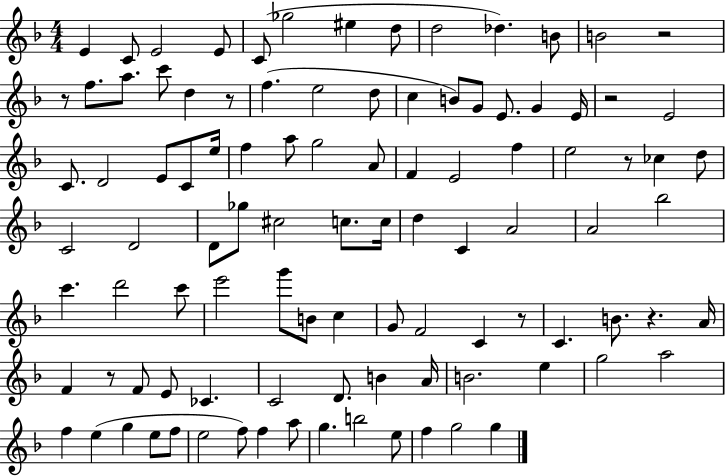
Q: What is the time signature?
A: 4/4